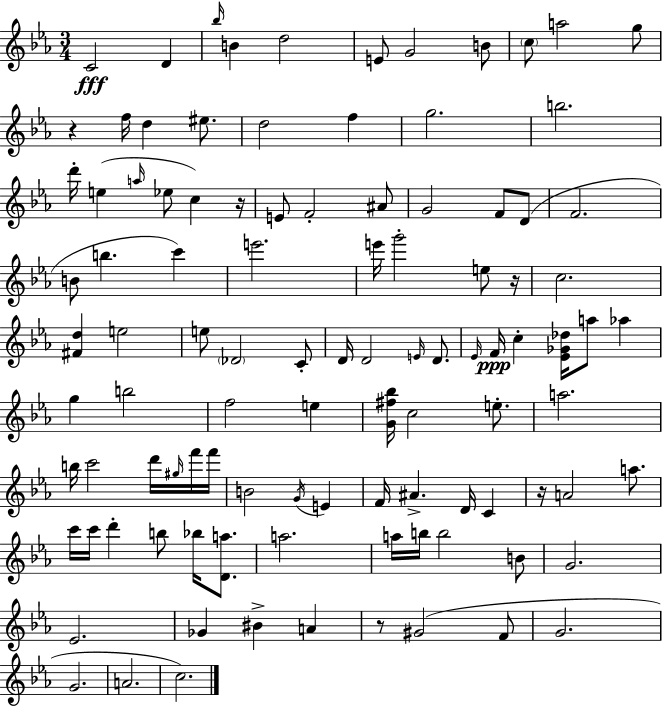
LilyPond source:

{
  \clef treble
  \numericTimeSignature
  \time 3/4
  \key ees \major
  c'2\fff d'4 | \grace { bes''16 } b'4 d''2 | e'8 g'2 b'8 | \parenthesize c''8 a''2 g''8 | \break r4 f''16 d''4 eis''8. | d''2 f''4 | g''2. | b''2. | \break d'''16-. e''4( \grace { a''16 } ees''8 c''4) r16 | e'8 f'2-. ais'8 | g'2 f'8 d'8( | f'2. | \break b'8 b''4. c'''4) | e'''2. | e'''16 g'''2-. e''8 r16 | c''2. | \break <fis' d''>4 e''2 | e''8 \parenthesize des'2 c'8-. | d'16 d'2 \grace { e'16 } d'8. | \grace { ees'16 } f'16\ppp c''4-. <ees' ges' des''>16 a''8 aes''4 | \break g''4 b''2 | f''2 e''4 | <g' fis'' bes''>16 c''2 e''8.-. | a''2. | \break b''16 c'''2 d'''16 \grace { gis''16 } f'''16 f'''16 | b'2 \acciaccatura { g'16 } e'4 | f'16 ais'4.-> d'16 c'4 | r16 a'2 a''8. | \break c'''16 c'''16 d'''4-. b''8 bes''16 <d' a''>8. | a''2. | a''16 b''16 b''2 b'8 | g'2. | \break ees'2. | ges'4 bis'4-> a'4 | r8 gis'2( f'8 | g'2. | \break g'2. | a'2. | c''2.) | \bar "|."
}